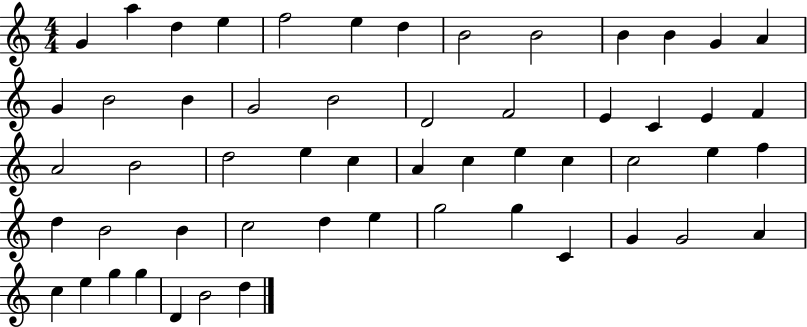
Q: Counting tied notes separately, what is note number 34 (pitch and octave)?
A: C5